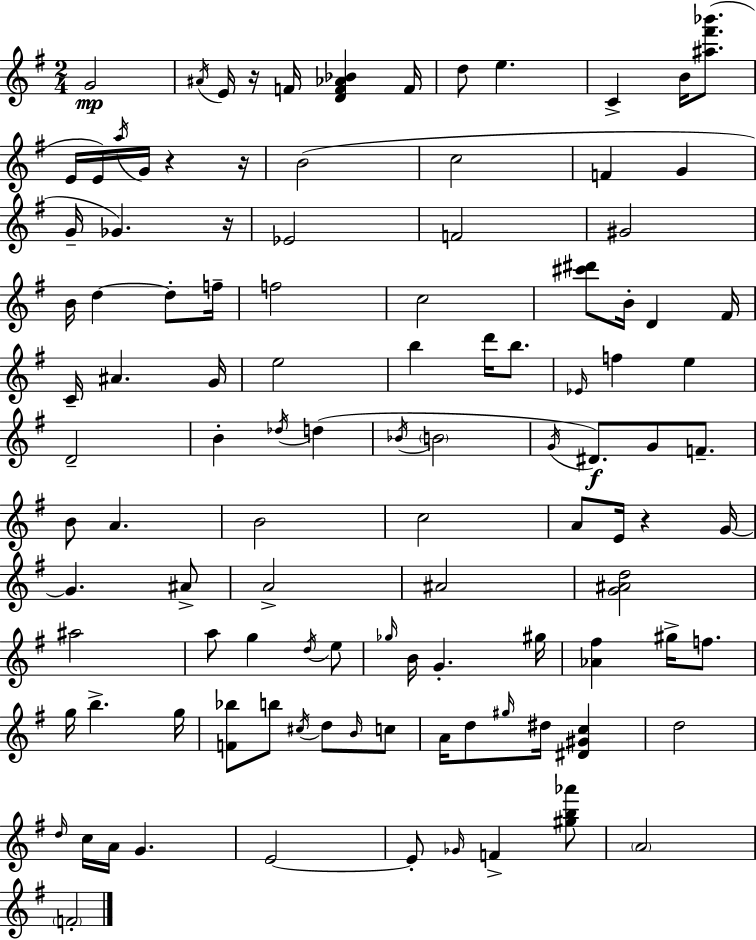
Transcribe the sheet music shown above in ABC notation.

X:1
T:
M:2/4
L:1/8
K:Em
!mp!G4 | {/^A/2} E/2 z/2 =F/2 [D=F_A_B]2 =F/2 | d e3 | !accent!C2 B/2 ([^af'_b']3/2 |
E/2 E/2) {/a/2} G/2 z2 z/2 | (B4 | c4 | =F2 G2 |
!tenuto!G/2 _G3) z/2 | _E4 | =F4 | ^G4 |
B/2 d2- .d !tenuto!=f/2 | =f4 | c4 | [^c'^d'] .B/2 =D2 F/2 |
!tenuto!C/2 ^A3 G/2 | e4 | b2 d'/2 b3/2 | {_E/2} =f2 =e2 |
!tenuto!D4 | .B2 {/_d/2} (=d2 | {/_B/2} =B4 | {/G/2} !f!^D3/2) G !tenuto!=F3/2 |
B A3 | B4 | c4 | A E/2 z2 G/2- |
G3 !accent!^A | !accent!A4 | ^A4 | [G^Ad]4 |
^a4 | a g2 {/d/2} e | {_g/2} B/2 .=G3 ^g/2 | [_Af]2 !accent!^g/2 =f3/2 |
g/2 !accent!b3 g/2 | [=F_b] =b {/^c/2} d {=B/2} =c | A/2 d {^g/2} ^d/2 [^D^Gc]2 | d4 |
{d/2} c/2 A/2 G3 | E4- | .E {_G/2} !accent!=F2 [^gb_a'] | A4 |
.=F4 |]